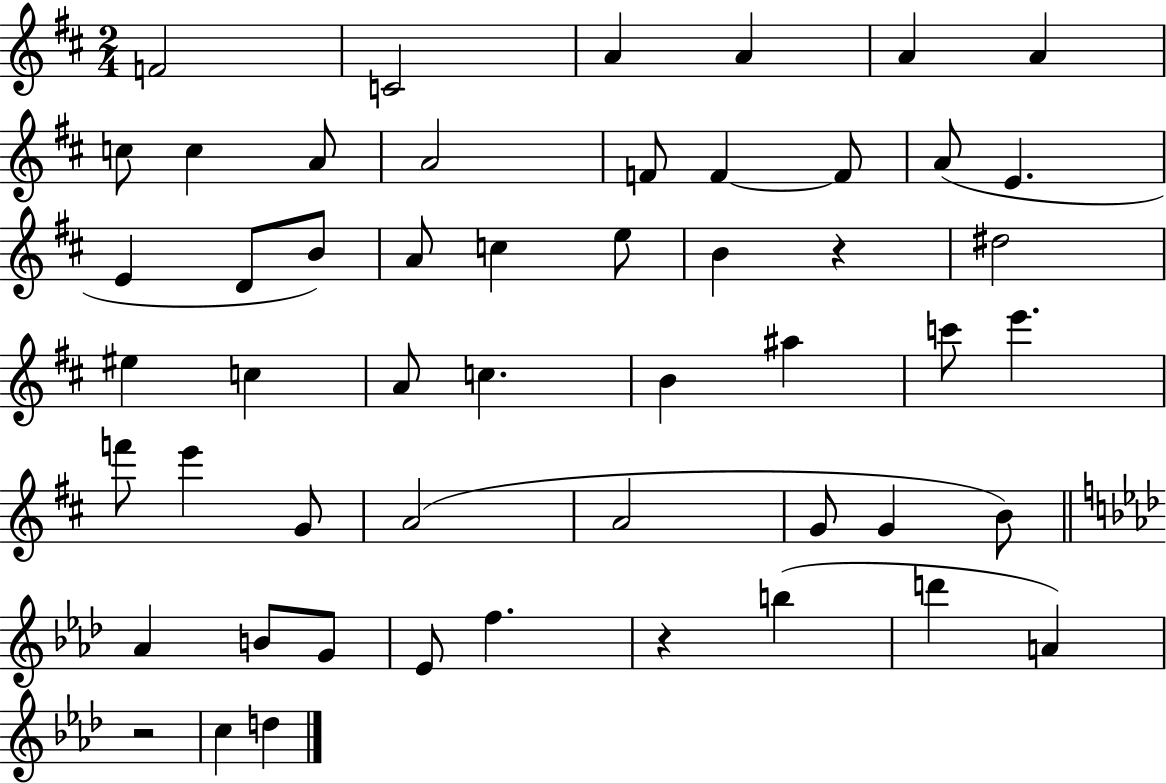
{
  \clef treble
  \numericTimeSignature
  \time 2/4
  \key d \major
  f'2 | c'2 | a'4 a'4 | a'4 a'4 | \break c''8 c''4 a'8 | a'2 | f'8 f'4~ f'8 | a'8( e'4. | \break e'4 d'8 b'8) | a'8 c''4 e''8 | b'4 r4 | dis''2 | \break eis''4 c''4 | a'8 c''4. | b'4 ais''4 | c'''8 e'''4. | \break f'''8 e'''4 g'8 | a'2( | a'2 | g'8 g'4 b'8) | \break \bar "||" \break \key aes \major aes'4 b'8 g'8 | ees'8 f''4. | r4 b''4( | d'''4 a'4) | \break r2 | c''4 d''4 | \bar "|."
}